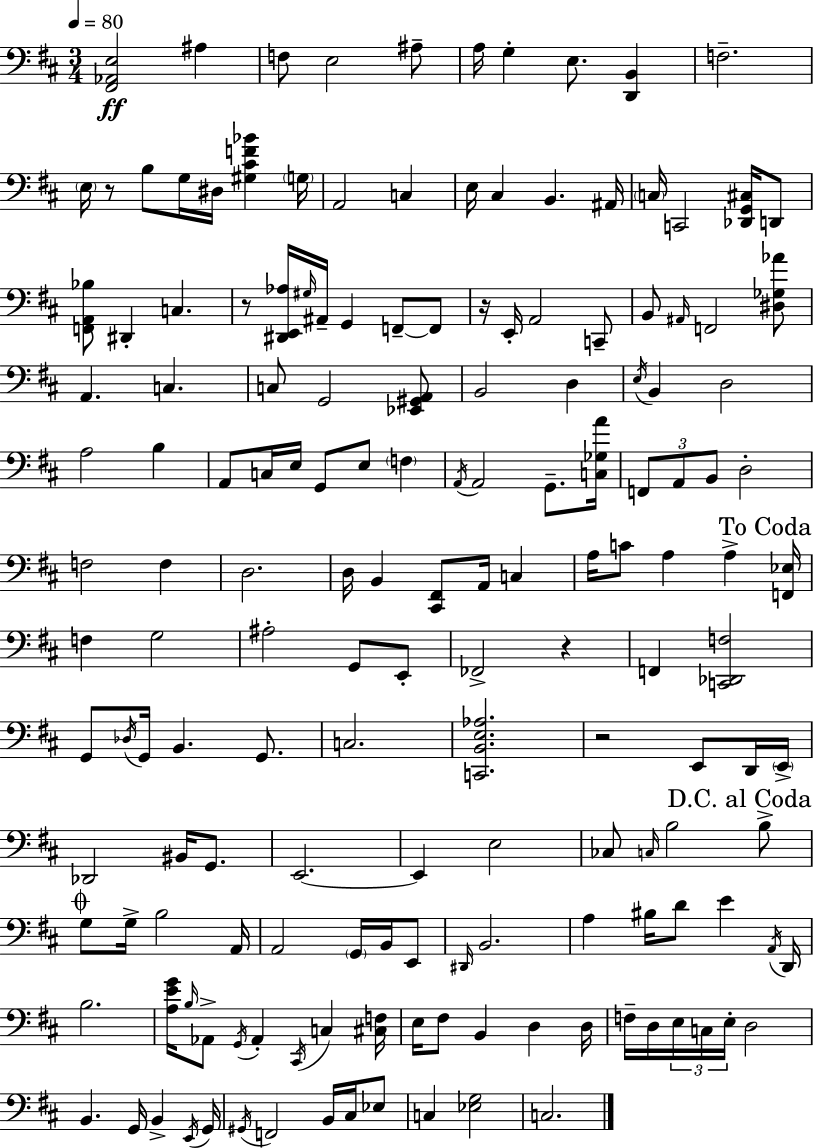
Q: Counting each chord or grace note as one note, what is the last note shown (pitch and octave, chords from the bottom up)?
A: C3